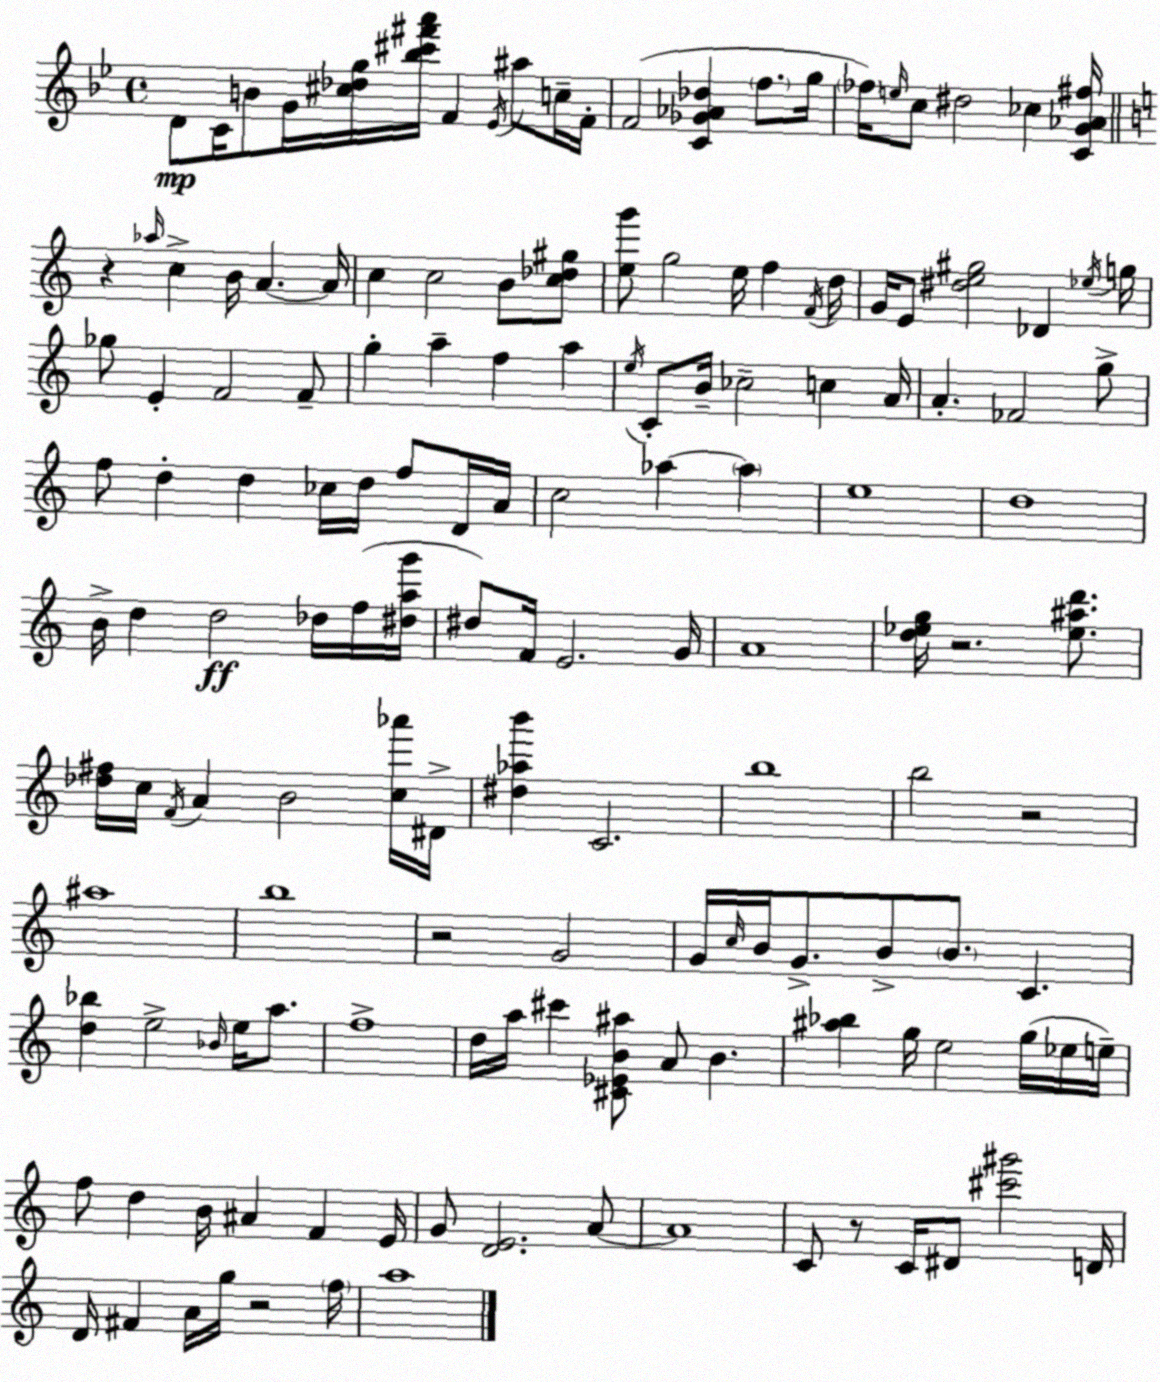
X:1
T:
M:C
L:1/8
K:Bb
!mp!D C/2 =B G/2 [^c_dg]/2 [_b^c'^f'a']/2 =F2 {/E/2} ^a !tenuto!=c/2 .=F/2 | (F4 [C_G_A_d]2 f3/2 =g/2 | _f/2) {=e/2} c ^d4 _c2 [=CG_A^f]/2 ||
K:Am
z2 {_a/2} !accent!c2 B/2 =A3- =A/2 | c2 c4 B [c_d^g] | [eg'] g4 e/2 f2 {/F/2} d/2 | G/2 E [^de^g]4 _D2 {/_e/2} =g/2 |
_g .E2 F4 !tenuto!F | .g2 !tenuto!a2 f2 a2 | {/e/2} .C !tenuto!B/2 !tenuto!_c4 =c2 A/2 | .A3 _F4 !accent!g |
f .d2 d2 _c/2 d/2 f D/2 A/2 | c4 _a2- _a2 | e8 | d8 |
!accent!B/2 d2 !ff!d4 _d/2 (f/2 [^dag']/2 | ^d) F/2 E6 G/2 | A8 | [d_eg]/2 z6 [_e^ad']3/2 |
[_d^f]/2 c/2 {/=F/2} A2 B4 [c_a']/2 !accent!^D/2 | [^d_ab']2 C6 | b8 | b4 z4 |
^a8 | b8 | z4 G4 | G/2 {c/2} B/2 !accent!G3/2 !accent!B B3/2 C3 |
[d_b]2 !accent!e4 {_B/2} e/2 a3/2 | !accent!f8 | d/2 a/2 ^c'2 [^C_EB^a] =A B3 | [^a_b]2 g/2 e4 (g/2 _e/2 !tenuto!=e/2) |
f d2 B/2 ^A2 F2 E/2 | G [DE]6 A- | A8 | C z C/2 ^D [^c'^g']4 =D/2 |
D/2 ^F2 A/2 g/2 z4 =f/2 | a8 |]